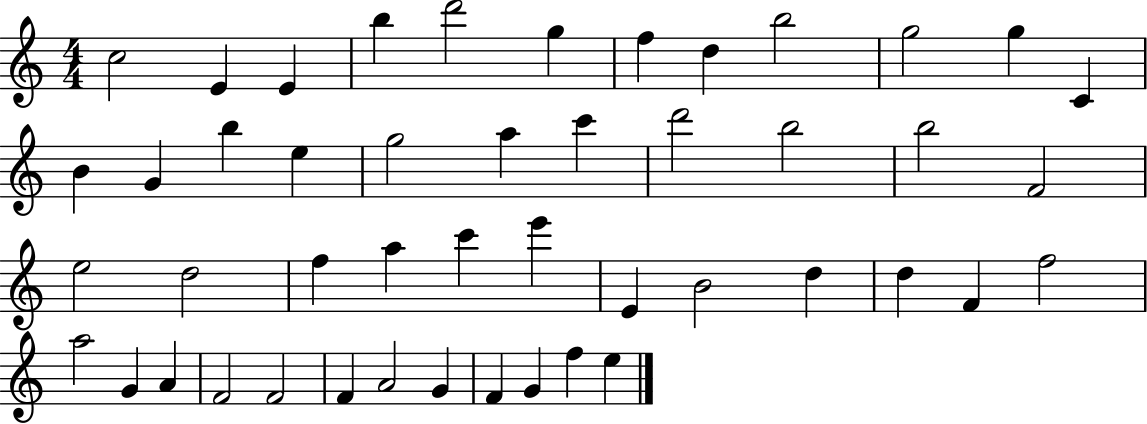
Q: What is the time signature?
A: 4/4